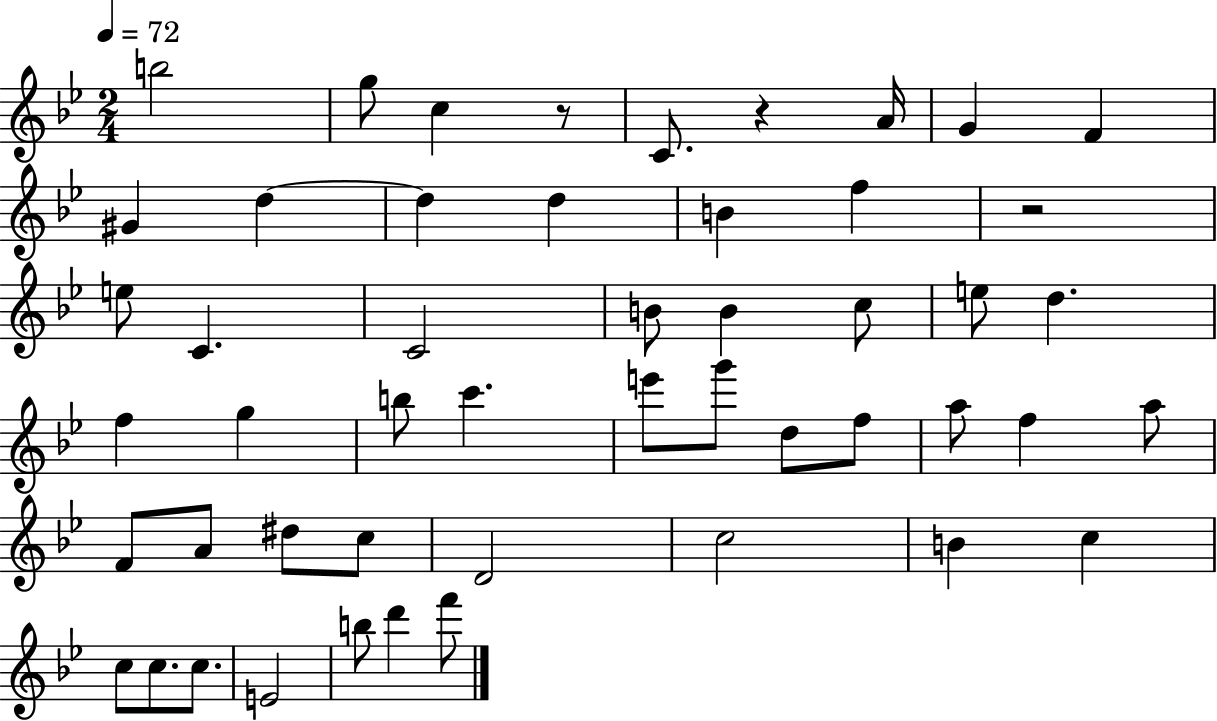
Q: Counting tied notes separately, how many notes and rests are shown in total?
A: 50